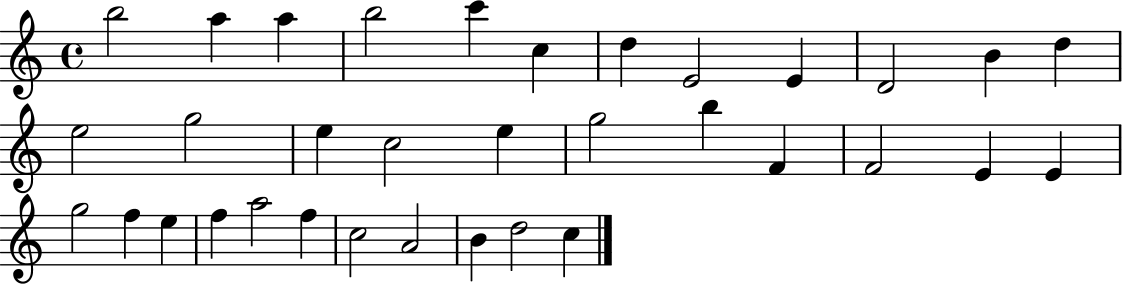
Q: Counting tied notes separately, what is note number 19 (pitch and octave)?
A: B5